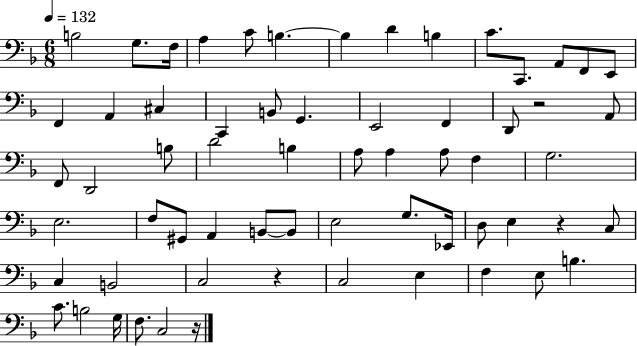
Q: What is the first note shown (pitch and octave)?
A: B3